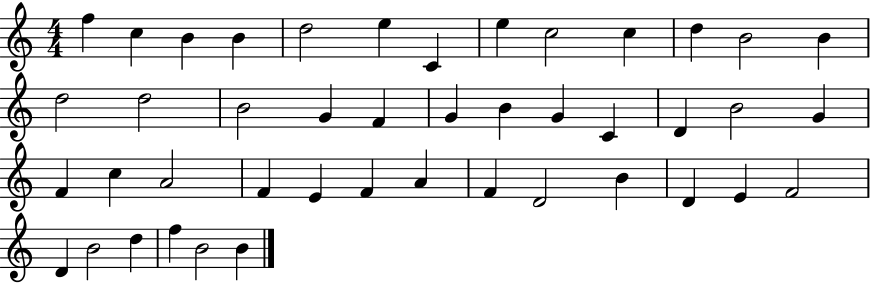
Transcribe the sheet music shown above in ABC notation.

X:1
T:
M:4/4
L:1/8
K:C
f2 c2 B2 B2 | d4 e2 C2 | e2 c4 c2 | d2 B4 B2 |
d4 d4 | B4 G2 F2 | G2 B2 G2 C2 | D2 B4 G2 |
F2 c2 A4 | F2 E2 F2 A2 | F2 D4 B2 | D2 E2 F4 |
D2 B4 d2 | f2 B4 B2 |]